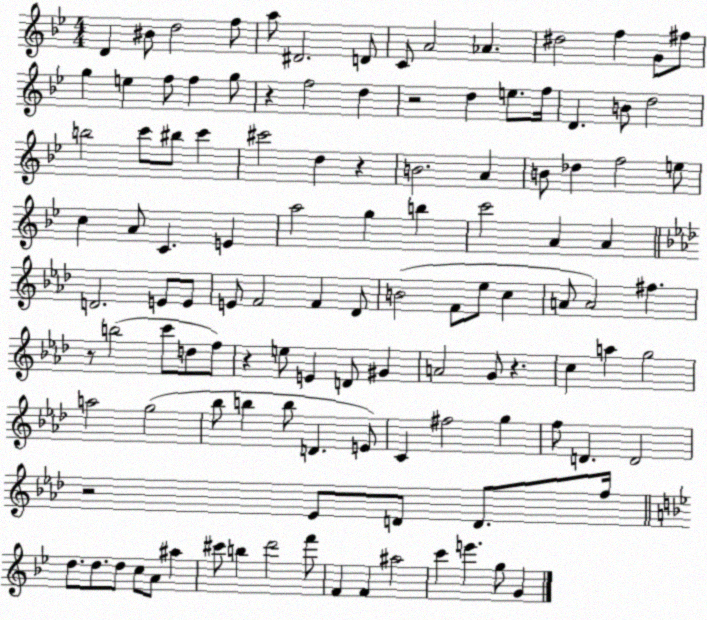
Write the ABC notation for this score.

X:1
T:
M:4/4
L:1/8
K:Bb
D2 ^B d4 f | a ^D6 =D | C A4 _A3 | ^d4 f2 G ^f |
g2 =e2 f f2 g | z2 f4 d2 | z4 d2 =e3/2 f/2 | D3 =B d4 |
=b4 c' ^b c'2 | ^c'4 d2 z2 | =B6 A2 | =B _d2 f4 =e |
c2 A C3 =E2 | a4 g2 =b2 | c'4 A2 A2 ||
K:Ab
=D6 =E =E | =E F4 F2 D | (=B4 F e c2 | =A =A4) ^f3 |
z (=b4 c' =d f) | z2 =e =E2 =D ^G2 | =A4 G z3 | c2 =a2 g4 |
=a4 (g4 | b =b2 =b =D3 =E) | C2 ^f4 g2 | f =D3 =D4 |
z4 E =D =D3/2 f/2 ||
K:Bb
d3/2 d3/2 d c A ^a2 | ^c' =b2 d'4 f' | F2 F2 ^a4 | c'2 =e'3 g G2 |]